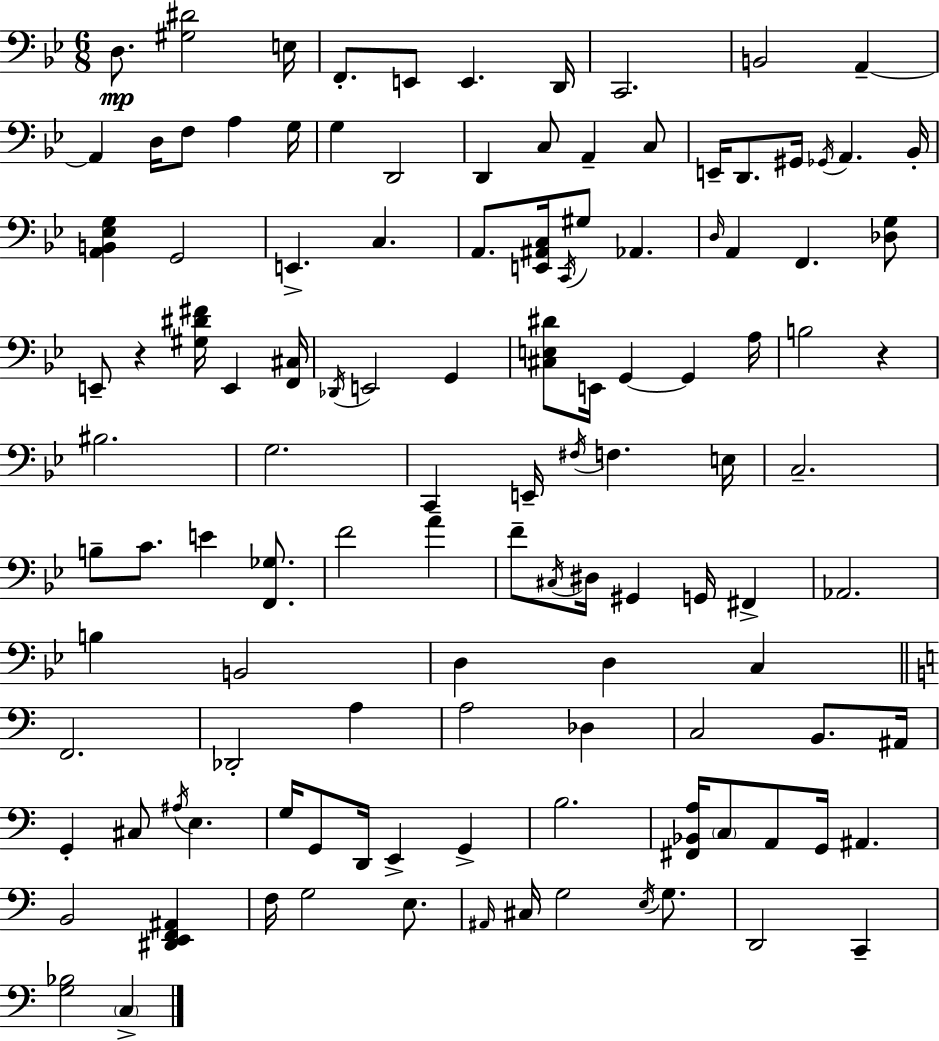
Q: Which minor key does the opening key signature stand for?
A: G minor